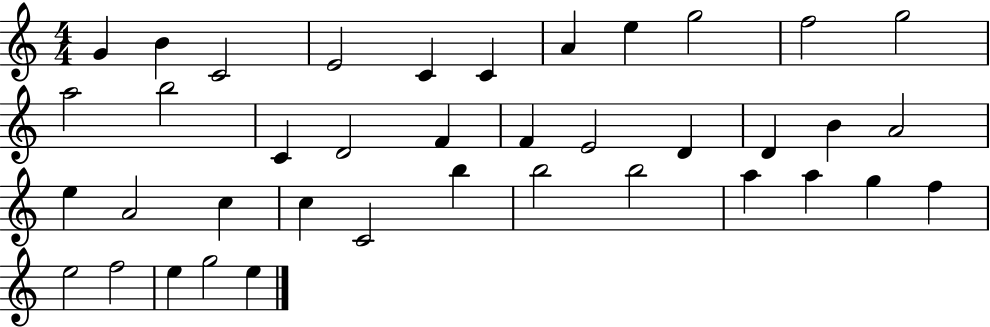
{
  \clef treble
  \numericTimeSignature
  \time 4/4
  \key c \major
  g'4 b'4 c'2 | e'2 c'4 c'4 | a'4 e''4 g''2 | f''2 g''2 | \break a''2 b''2 | c'4 d'2 f'4 | f'4 e'2 d'4 | d'4 b'4 a'2 | \break e''4 a'2 c''4 | c''4 c'2 b''4 | b''2 b''2 | a''4 a''4 g''4 f''4 | \break e''2 f''2 | e''4 g''2 e''4 | \bar "|."
}